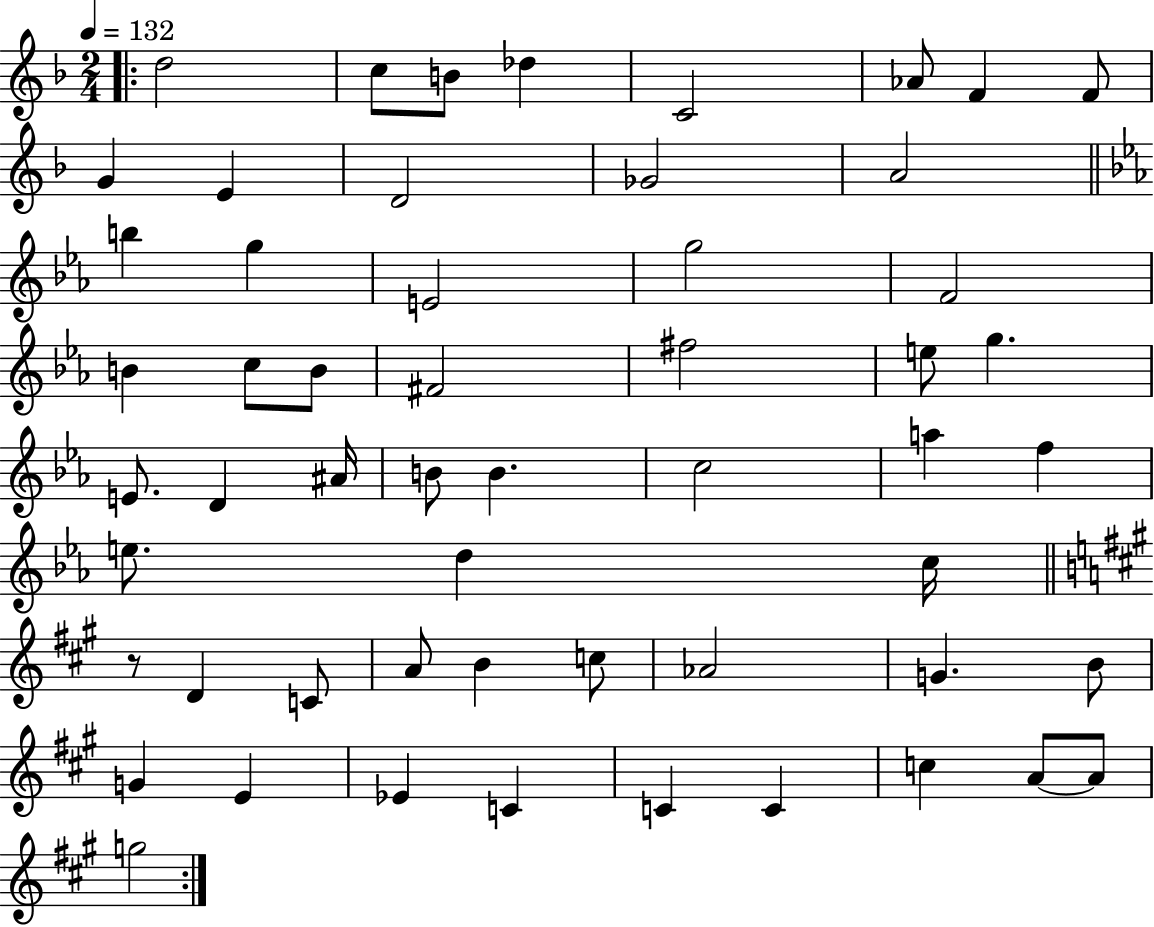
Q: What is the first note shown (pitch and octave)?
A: D5